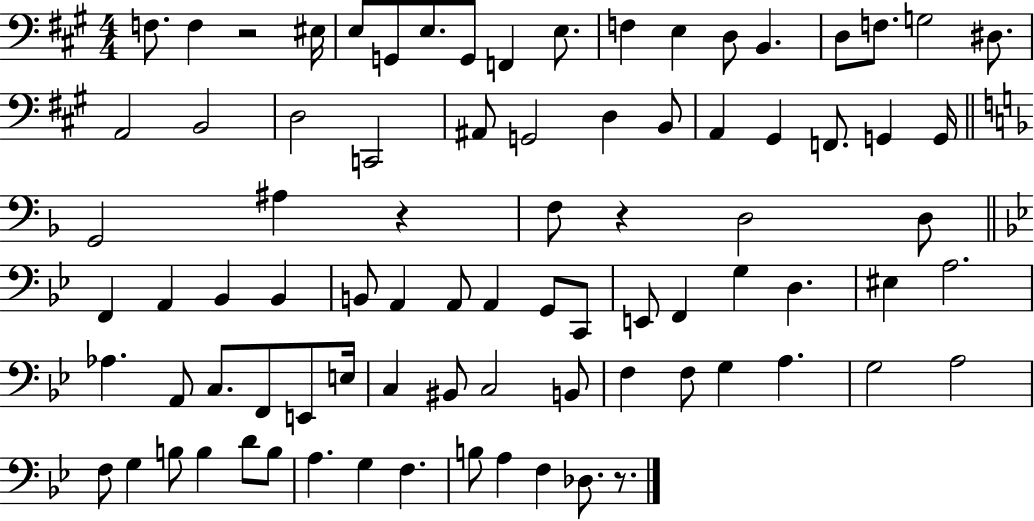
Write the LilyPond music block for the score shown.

{
  \clef bass
  \numericTimeSignature
  \time 4/4
  \key a \major
  f8. f4 r2 eis16 | e8 g,8 e8. g,8 f,4 e8. | f4 e4 d8 b,4. | d8 f8. g2 dis8. | \break a,2 b,2 | d2 c,2 | ais,8 g,2 d4 b,8 | a,4 gis,4 f,8. g,4 g,16 | \break \bar "||" \break \key f \major g,2 ais4 r4 | f8 r4 d2 d8 | \bar "||" \break \key bes \major f,4 a,4 bes,4 bes,4 | b,8 a,4 a,8 a,4 g,8 c,8 | e,8 f,4 g4 d4. | eis4 a2. | \break aes4. a,8 c8. f,8 e,8 e16 | c4 bis,8 c2 b,8 | f4 f8 g4 a4. | g2 a2 | \break f8 g4 b8 b4 d'8 b8 | a4. g4 f4. | b8 a4 f4 des8. r8. | \bar "|."
}